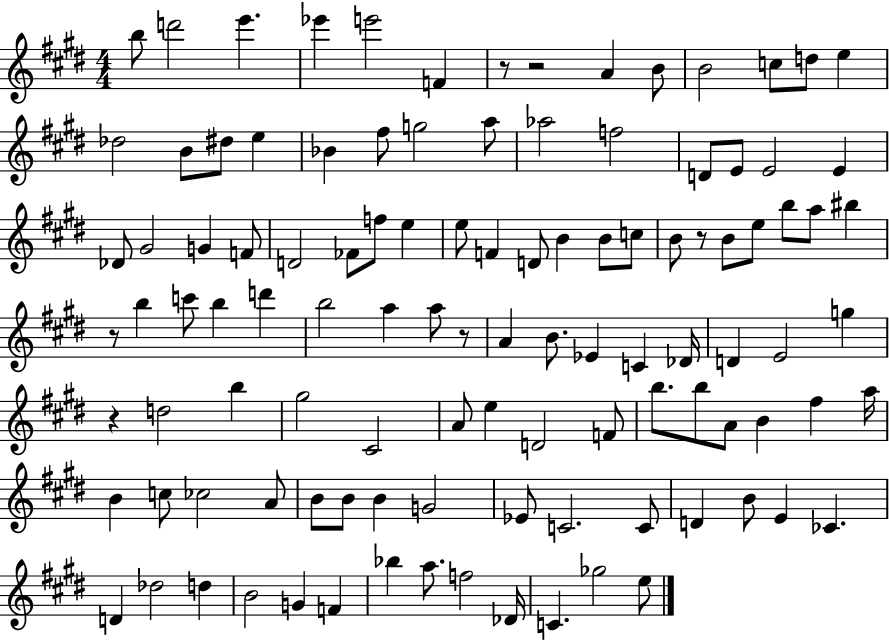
X:1
T:
M:4/4
L:1/8
K:E
b =d'4 e'3 | _e'2 =e'4 =F2 | z z4 A2 B | B4 =c =d e2 |
_d4 B ^d e2 | _B2 f =g4 a | _a4 =f4 | =D E E4 E2 |
_D G4 =G2 =F | =D4 _F =f e2 | e =F2 =D B2 B =c | B z B e b a ^b2 |
z b2 =c' b2 =d'2 | b4 a2 a z | A2 B3/2 _E2 =C2 _D/2 | =D2 E4 =g2 |
z2 =d4 b2 | g4 C4 | A e2 =D4 =F | b3/2 b A B2 f2 a/2 |
B2 =c _c4 A | B B B2 =G4 | _E =C6 =C | =D2 B E2 _C3 |
=D2 _d4 =d2 | B4 =G2 =F2 | _b2 a3/2 =f4 _D/2 | =C3 _g4 e |]